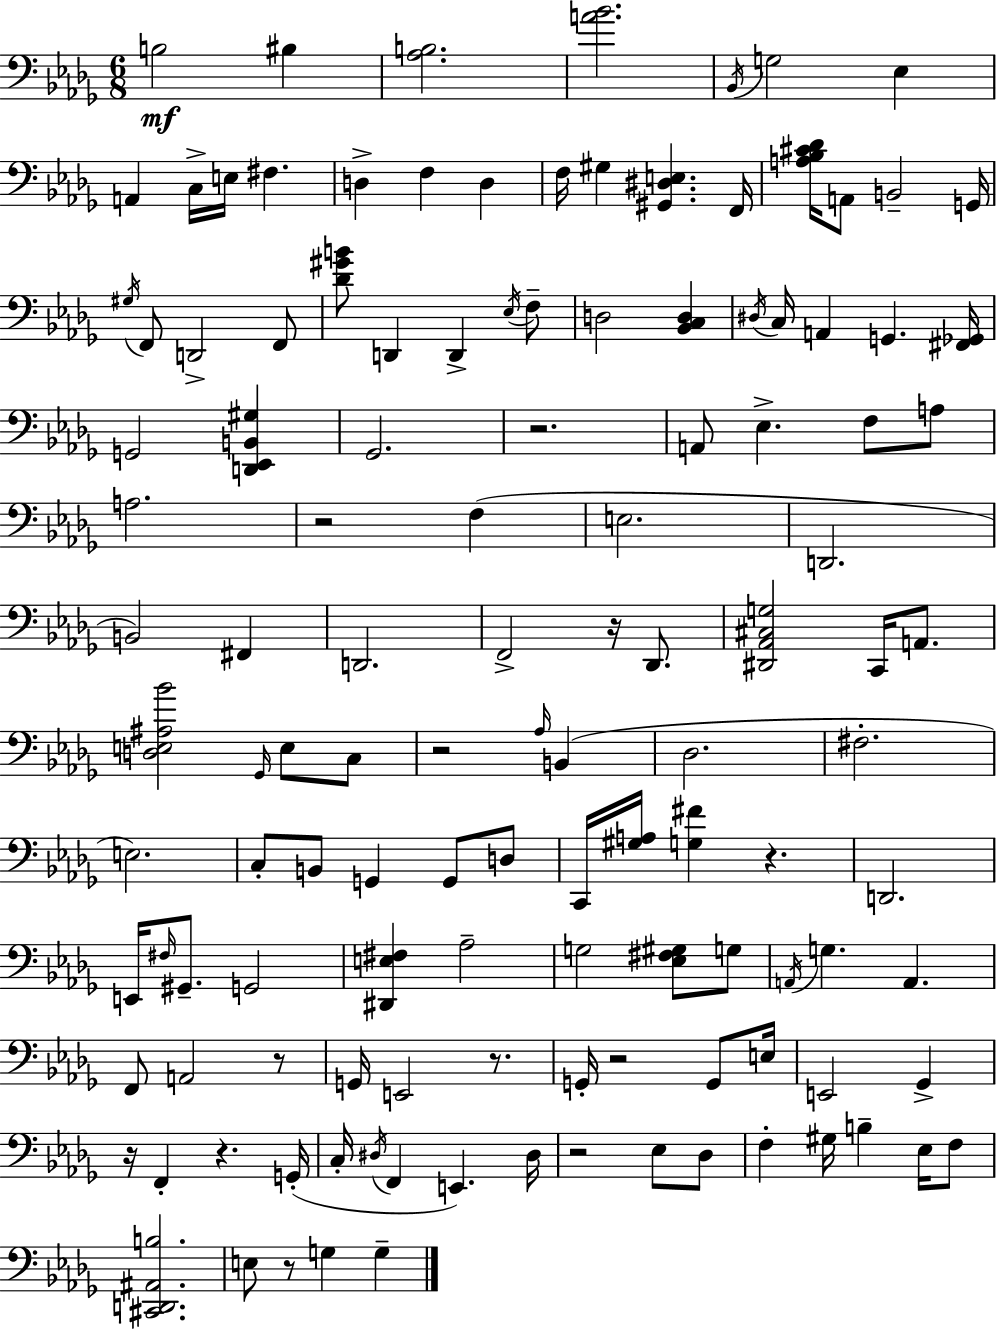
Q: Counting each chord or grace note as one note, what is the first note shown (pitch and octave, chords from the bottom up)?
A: B3